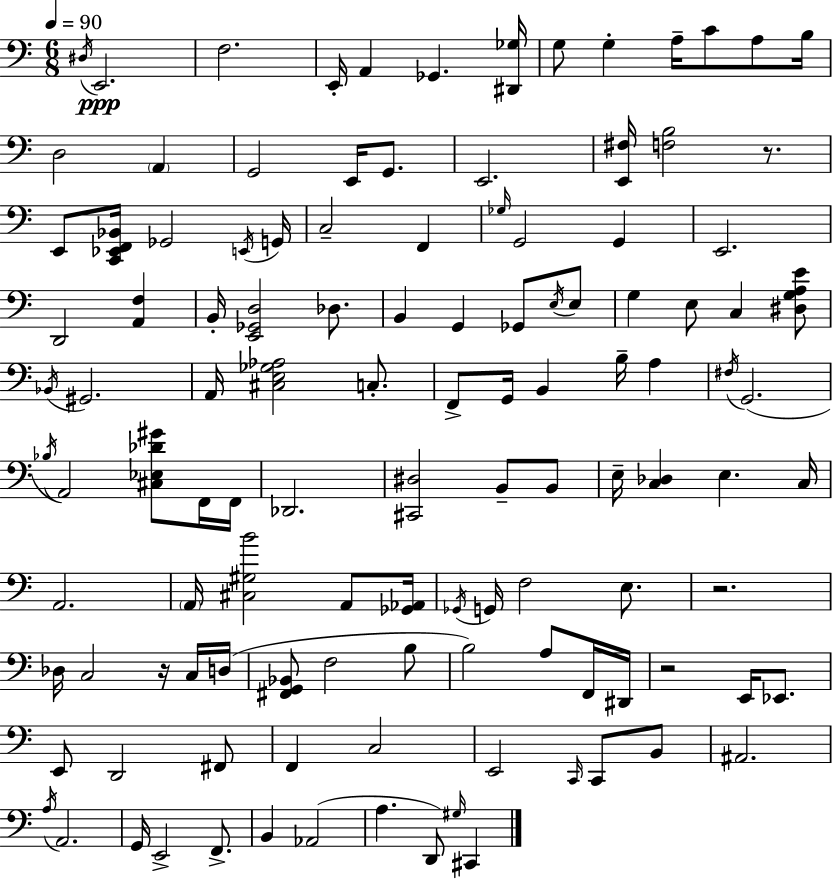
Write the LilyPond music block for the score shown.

{
  \clef bass
  \numericTimeSignature
  \time 6/8
  \key a \minor
  \tempo 4 = 90
  \acciaccatura { dis16 }\ppp e,2. | f2. | e,16-. a,4 ges,4. <dis, ges>16 | g8 g4-. a16-- c'8 a8 b16 | \break d2 \parenthesize a,4 | g,2 e,16 g,8. | e,2. | <e, fis>16 <f b>2 r8. | \break e,8 <c, ees, f, bes,>16 ges,2 \acciaccatura { e,16 } g,16 | c2-- f,4 | \grace { ges16 } g,2 g,4 | e,2. | \break d,2 <a, f>4 | b,16-. <e, ges, d>2 des8. | b,4 g,4 ges,8 \acciaccatura { e16 } e8 | g4 e8 c4 <dis g a e'>8 | \break \acciaccatura { bes,16 } gis,2. | a,16 <cis e ges aes>2 c8.-. | f,8-> g,16 b,4 b16-- a4 | \acciaccatura { fis16 } g,2.( | \break \acciaccatura { bes16 } a,2) <cis ees des' gis'>8 f,16 f,16 | des,2. | <cis, dis>2 b,8-- b,8 | e16-- <c des>4 e4. c16 | \break a,2. | \parenthesize a,16 <cis gis b'>2 a,8 <ges, aes,>16 | \acciaccatura { ges,16 } g,16 f2 e8. | r2. | \break des16 c2 r16 c16 d16( | <fis, g, bes,>8 f2 b8 | b2) a8 f,16 dis,16 | r2 e,16 ees,8. | \break e,8 d,2 fis,8 | f,4 c2 | e,2 \grace { c,16 } c,8 b,8 | ais,2. | \break \acciaccatura { a16 } a,2. | g,16 e,2-> f,8.-> | b,4 aes,2( | a4. d,8) \grace { gis16 } cis,4 | \break \bar "|."
}